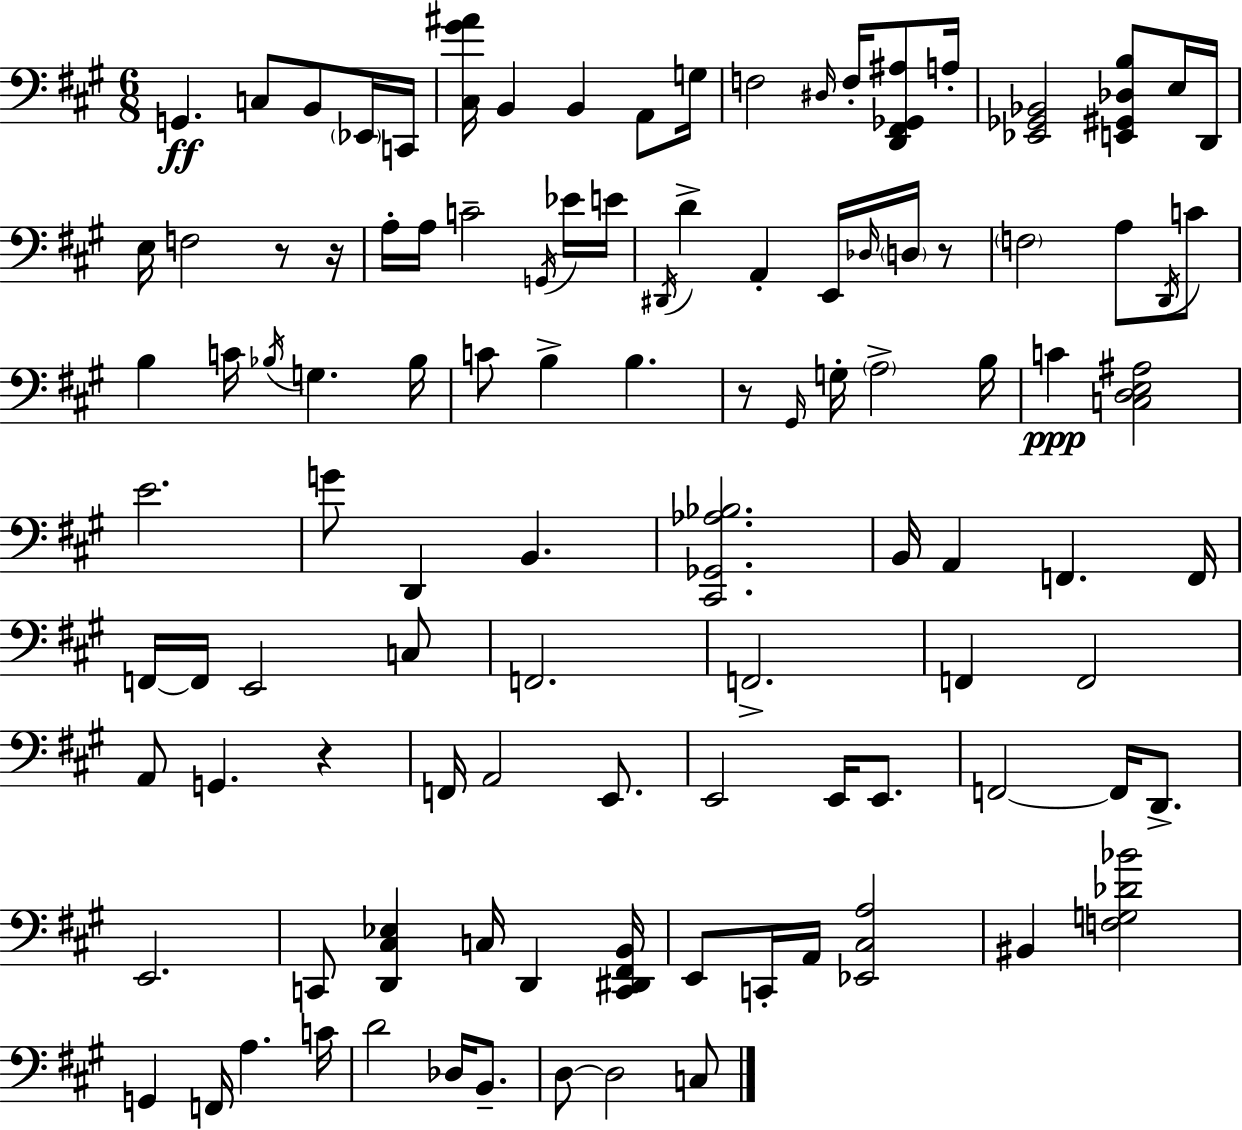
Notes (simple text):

G2/q. C3/e B2/e Eb2/s C2/s [C#3,G#4,A#4]/s B2/q B2/q A2/e G3/s F3/h {D#3/s} F3/s [D2,F#2,Gb2,A#3]/e A3/s [Eb2,Gb2,Bb2]/h [E2,G#2,Db3,B3]/e E3/s D2/s E3/s F3/h R/e R/s A3/s A3/s C4/h {G2/s} Eb4/s E4/s {D#2/s} D4/q A2/q E2/s {Db3/s} D3/s R/e F3/h A3/e {D2/s} C4/e B3/q C4/s {Bb3/s} G3/q. Bb3/s C4/e B3/q B3/q. R/e {G#2/s} G3/s A3/h B3/s C4/q [C3,D3,E3,A#3]/h E4/h. G4/e D2/q B2/q. [C#2,Gb2,Ab3,Bb3]/h. B2/s A2/q F2/q. F2/s F2/s F2/s E2/h C3/e F2/h. F2/h. F2/q F2/h A2/e G2/q. R/q F2/s A2/h E2/e. E2/h E2/s E2/e. F2/h F2/s D2/e. E2/h. C2/e [D2,C#3,Eb3]/q C3/s D2/q [C2,D#2,F#2,B2]/s E2/e C2/s A2/s [Eb2,C#3,A3]/h B#2/q [F3,G3,Db4,Bb4]/h G2/q F2/s A3/q. C4/s D4/h Db3/s B2/e. D3/e D3/h C3/e